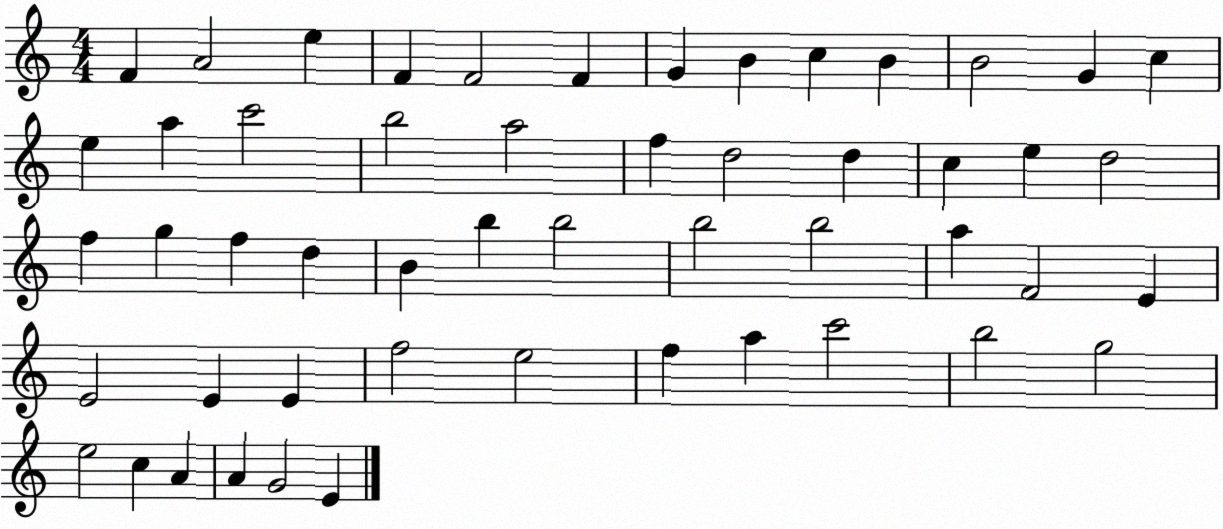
X:1
T:
M:4/4
L:1/8
K:C
F2 A4 e2 | F2 F4 F2 | G2 B2 c2 B2 | B4 G2 c2 |
e2 a2 c'4 | b4 a4 | f2 d4 d2 | c2 e2 d4 |
f2 g2 f2 d2 | B2 b2 b4 | b4 b4 | a2 F4 E2 |
E4 E2 E2 | f4 e4 | f2 a2 c'4 | b4 g4 |
e4 c2 A2 | A2 G4 E2 |]